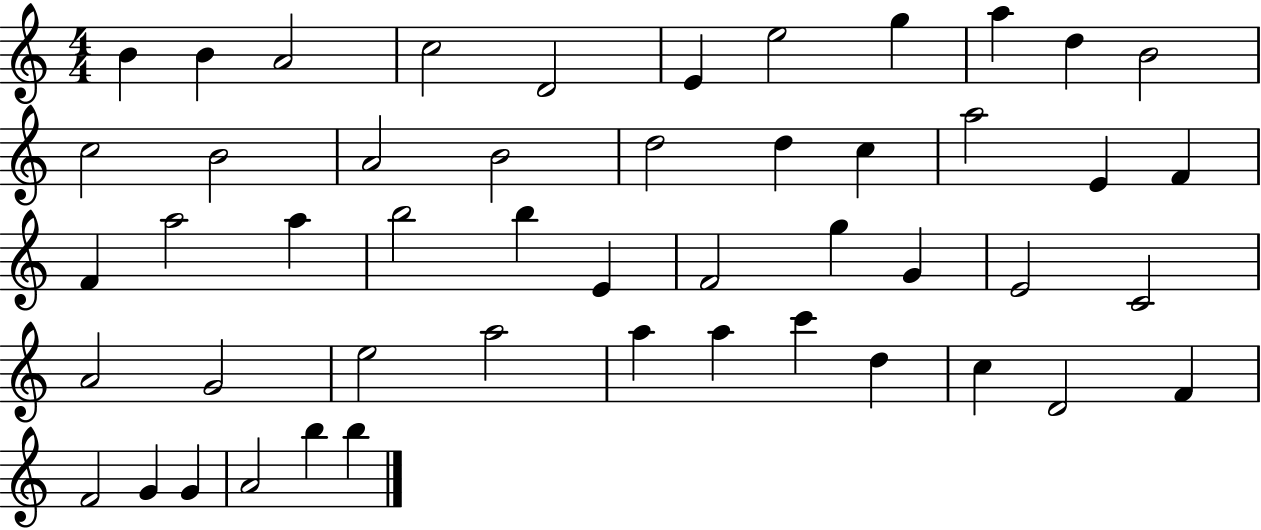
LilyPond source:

{
  \clef treble
  \numericTimeSignature
  \time 4/4
  \key c \major
  b'4 b'4 a'2 | c''2 d'2 | e'4 e''2 g''4 | a''4 d''4 b'2 | \break c''2 b'2 | a'2 b'2 | d''2 d''4 c''4 | a''2 e'4 f'4 | \break f'4 a''2 a''4 | b''2 b''4 e'4 | f'2 g''4 g'4 | e'2 c'2 | \break a'2 g'2 | e''2 a''2 | a''4 a''4 c'''4 d''4 | c''4 d'2 f'4 | \break f'2 g'4 g'4 | a'2 b''4 b''4 | \bar "|."
}